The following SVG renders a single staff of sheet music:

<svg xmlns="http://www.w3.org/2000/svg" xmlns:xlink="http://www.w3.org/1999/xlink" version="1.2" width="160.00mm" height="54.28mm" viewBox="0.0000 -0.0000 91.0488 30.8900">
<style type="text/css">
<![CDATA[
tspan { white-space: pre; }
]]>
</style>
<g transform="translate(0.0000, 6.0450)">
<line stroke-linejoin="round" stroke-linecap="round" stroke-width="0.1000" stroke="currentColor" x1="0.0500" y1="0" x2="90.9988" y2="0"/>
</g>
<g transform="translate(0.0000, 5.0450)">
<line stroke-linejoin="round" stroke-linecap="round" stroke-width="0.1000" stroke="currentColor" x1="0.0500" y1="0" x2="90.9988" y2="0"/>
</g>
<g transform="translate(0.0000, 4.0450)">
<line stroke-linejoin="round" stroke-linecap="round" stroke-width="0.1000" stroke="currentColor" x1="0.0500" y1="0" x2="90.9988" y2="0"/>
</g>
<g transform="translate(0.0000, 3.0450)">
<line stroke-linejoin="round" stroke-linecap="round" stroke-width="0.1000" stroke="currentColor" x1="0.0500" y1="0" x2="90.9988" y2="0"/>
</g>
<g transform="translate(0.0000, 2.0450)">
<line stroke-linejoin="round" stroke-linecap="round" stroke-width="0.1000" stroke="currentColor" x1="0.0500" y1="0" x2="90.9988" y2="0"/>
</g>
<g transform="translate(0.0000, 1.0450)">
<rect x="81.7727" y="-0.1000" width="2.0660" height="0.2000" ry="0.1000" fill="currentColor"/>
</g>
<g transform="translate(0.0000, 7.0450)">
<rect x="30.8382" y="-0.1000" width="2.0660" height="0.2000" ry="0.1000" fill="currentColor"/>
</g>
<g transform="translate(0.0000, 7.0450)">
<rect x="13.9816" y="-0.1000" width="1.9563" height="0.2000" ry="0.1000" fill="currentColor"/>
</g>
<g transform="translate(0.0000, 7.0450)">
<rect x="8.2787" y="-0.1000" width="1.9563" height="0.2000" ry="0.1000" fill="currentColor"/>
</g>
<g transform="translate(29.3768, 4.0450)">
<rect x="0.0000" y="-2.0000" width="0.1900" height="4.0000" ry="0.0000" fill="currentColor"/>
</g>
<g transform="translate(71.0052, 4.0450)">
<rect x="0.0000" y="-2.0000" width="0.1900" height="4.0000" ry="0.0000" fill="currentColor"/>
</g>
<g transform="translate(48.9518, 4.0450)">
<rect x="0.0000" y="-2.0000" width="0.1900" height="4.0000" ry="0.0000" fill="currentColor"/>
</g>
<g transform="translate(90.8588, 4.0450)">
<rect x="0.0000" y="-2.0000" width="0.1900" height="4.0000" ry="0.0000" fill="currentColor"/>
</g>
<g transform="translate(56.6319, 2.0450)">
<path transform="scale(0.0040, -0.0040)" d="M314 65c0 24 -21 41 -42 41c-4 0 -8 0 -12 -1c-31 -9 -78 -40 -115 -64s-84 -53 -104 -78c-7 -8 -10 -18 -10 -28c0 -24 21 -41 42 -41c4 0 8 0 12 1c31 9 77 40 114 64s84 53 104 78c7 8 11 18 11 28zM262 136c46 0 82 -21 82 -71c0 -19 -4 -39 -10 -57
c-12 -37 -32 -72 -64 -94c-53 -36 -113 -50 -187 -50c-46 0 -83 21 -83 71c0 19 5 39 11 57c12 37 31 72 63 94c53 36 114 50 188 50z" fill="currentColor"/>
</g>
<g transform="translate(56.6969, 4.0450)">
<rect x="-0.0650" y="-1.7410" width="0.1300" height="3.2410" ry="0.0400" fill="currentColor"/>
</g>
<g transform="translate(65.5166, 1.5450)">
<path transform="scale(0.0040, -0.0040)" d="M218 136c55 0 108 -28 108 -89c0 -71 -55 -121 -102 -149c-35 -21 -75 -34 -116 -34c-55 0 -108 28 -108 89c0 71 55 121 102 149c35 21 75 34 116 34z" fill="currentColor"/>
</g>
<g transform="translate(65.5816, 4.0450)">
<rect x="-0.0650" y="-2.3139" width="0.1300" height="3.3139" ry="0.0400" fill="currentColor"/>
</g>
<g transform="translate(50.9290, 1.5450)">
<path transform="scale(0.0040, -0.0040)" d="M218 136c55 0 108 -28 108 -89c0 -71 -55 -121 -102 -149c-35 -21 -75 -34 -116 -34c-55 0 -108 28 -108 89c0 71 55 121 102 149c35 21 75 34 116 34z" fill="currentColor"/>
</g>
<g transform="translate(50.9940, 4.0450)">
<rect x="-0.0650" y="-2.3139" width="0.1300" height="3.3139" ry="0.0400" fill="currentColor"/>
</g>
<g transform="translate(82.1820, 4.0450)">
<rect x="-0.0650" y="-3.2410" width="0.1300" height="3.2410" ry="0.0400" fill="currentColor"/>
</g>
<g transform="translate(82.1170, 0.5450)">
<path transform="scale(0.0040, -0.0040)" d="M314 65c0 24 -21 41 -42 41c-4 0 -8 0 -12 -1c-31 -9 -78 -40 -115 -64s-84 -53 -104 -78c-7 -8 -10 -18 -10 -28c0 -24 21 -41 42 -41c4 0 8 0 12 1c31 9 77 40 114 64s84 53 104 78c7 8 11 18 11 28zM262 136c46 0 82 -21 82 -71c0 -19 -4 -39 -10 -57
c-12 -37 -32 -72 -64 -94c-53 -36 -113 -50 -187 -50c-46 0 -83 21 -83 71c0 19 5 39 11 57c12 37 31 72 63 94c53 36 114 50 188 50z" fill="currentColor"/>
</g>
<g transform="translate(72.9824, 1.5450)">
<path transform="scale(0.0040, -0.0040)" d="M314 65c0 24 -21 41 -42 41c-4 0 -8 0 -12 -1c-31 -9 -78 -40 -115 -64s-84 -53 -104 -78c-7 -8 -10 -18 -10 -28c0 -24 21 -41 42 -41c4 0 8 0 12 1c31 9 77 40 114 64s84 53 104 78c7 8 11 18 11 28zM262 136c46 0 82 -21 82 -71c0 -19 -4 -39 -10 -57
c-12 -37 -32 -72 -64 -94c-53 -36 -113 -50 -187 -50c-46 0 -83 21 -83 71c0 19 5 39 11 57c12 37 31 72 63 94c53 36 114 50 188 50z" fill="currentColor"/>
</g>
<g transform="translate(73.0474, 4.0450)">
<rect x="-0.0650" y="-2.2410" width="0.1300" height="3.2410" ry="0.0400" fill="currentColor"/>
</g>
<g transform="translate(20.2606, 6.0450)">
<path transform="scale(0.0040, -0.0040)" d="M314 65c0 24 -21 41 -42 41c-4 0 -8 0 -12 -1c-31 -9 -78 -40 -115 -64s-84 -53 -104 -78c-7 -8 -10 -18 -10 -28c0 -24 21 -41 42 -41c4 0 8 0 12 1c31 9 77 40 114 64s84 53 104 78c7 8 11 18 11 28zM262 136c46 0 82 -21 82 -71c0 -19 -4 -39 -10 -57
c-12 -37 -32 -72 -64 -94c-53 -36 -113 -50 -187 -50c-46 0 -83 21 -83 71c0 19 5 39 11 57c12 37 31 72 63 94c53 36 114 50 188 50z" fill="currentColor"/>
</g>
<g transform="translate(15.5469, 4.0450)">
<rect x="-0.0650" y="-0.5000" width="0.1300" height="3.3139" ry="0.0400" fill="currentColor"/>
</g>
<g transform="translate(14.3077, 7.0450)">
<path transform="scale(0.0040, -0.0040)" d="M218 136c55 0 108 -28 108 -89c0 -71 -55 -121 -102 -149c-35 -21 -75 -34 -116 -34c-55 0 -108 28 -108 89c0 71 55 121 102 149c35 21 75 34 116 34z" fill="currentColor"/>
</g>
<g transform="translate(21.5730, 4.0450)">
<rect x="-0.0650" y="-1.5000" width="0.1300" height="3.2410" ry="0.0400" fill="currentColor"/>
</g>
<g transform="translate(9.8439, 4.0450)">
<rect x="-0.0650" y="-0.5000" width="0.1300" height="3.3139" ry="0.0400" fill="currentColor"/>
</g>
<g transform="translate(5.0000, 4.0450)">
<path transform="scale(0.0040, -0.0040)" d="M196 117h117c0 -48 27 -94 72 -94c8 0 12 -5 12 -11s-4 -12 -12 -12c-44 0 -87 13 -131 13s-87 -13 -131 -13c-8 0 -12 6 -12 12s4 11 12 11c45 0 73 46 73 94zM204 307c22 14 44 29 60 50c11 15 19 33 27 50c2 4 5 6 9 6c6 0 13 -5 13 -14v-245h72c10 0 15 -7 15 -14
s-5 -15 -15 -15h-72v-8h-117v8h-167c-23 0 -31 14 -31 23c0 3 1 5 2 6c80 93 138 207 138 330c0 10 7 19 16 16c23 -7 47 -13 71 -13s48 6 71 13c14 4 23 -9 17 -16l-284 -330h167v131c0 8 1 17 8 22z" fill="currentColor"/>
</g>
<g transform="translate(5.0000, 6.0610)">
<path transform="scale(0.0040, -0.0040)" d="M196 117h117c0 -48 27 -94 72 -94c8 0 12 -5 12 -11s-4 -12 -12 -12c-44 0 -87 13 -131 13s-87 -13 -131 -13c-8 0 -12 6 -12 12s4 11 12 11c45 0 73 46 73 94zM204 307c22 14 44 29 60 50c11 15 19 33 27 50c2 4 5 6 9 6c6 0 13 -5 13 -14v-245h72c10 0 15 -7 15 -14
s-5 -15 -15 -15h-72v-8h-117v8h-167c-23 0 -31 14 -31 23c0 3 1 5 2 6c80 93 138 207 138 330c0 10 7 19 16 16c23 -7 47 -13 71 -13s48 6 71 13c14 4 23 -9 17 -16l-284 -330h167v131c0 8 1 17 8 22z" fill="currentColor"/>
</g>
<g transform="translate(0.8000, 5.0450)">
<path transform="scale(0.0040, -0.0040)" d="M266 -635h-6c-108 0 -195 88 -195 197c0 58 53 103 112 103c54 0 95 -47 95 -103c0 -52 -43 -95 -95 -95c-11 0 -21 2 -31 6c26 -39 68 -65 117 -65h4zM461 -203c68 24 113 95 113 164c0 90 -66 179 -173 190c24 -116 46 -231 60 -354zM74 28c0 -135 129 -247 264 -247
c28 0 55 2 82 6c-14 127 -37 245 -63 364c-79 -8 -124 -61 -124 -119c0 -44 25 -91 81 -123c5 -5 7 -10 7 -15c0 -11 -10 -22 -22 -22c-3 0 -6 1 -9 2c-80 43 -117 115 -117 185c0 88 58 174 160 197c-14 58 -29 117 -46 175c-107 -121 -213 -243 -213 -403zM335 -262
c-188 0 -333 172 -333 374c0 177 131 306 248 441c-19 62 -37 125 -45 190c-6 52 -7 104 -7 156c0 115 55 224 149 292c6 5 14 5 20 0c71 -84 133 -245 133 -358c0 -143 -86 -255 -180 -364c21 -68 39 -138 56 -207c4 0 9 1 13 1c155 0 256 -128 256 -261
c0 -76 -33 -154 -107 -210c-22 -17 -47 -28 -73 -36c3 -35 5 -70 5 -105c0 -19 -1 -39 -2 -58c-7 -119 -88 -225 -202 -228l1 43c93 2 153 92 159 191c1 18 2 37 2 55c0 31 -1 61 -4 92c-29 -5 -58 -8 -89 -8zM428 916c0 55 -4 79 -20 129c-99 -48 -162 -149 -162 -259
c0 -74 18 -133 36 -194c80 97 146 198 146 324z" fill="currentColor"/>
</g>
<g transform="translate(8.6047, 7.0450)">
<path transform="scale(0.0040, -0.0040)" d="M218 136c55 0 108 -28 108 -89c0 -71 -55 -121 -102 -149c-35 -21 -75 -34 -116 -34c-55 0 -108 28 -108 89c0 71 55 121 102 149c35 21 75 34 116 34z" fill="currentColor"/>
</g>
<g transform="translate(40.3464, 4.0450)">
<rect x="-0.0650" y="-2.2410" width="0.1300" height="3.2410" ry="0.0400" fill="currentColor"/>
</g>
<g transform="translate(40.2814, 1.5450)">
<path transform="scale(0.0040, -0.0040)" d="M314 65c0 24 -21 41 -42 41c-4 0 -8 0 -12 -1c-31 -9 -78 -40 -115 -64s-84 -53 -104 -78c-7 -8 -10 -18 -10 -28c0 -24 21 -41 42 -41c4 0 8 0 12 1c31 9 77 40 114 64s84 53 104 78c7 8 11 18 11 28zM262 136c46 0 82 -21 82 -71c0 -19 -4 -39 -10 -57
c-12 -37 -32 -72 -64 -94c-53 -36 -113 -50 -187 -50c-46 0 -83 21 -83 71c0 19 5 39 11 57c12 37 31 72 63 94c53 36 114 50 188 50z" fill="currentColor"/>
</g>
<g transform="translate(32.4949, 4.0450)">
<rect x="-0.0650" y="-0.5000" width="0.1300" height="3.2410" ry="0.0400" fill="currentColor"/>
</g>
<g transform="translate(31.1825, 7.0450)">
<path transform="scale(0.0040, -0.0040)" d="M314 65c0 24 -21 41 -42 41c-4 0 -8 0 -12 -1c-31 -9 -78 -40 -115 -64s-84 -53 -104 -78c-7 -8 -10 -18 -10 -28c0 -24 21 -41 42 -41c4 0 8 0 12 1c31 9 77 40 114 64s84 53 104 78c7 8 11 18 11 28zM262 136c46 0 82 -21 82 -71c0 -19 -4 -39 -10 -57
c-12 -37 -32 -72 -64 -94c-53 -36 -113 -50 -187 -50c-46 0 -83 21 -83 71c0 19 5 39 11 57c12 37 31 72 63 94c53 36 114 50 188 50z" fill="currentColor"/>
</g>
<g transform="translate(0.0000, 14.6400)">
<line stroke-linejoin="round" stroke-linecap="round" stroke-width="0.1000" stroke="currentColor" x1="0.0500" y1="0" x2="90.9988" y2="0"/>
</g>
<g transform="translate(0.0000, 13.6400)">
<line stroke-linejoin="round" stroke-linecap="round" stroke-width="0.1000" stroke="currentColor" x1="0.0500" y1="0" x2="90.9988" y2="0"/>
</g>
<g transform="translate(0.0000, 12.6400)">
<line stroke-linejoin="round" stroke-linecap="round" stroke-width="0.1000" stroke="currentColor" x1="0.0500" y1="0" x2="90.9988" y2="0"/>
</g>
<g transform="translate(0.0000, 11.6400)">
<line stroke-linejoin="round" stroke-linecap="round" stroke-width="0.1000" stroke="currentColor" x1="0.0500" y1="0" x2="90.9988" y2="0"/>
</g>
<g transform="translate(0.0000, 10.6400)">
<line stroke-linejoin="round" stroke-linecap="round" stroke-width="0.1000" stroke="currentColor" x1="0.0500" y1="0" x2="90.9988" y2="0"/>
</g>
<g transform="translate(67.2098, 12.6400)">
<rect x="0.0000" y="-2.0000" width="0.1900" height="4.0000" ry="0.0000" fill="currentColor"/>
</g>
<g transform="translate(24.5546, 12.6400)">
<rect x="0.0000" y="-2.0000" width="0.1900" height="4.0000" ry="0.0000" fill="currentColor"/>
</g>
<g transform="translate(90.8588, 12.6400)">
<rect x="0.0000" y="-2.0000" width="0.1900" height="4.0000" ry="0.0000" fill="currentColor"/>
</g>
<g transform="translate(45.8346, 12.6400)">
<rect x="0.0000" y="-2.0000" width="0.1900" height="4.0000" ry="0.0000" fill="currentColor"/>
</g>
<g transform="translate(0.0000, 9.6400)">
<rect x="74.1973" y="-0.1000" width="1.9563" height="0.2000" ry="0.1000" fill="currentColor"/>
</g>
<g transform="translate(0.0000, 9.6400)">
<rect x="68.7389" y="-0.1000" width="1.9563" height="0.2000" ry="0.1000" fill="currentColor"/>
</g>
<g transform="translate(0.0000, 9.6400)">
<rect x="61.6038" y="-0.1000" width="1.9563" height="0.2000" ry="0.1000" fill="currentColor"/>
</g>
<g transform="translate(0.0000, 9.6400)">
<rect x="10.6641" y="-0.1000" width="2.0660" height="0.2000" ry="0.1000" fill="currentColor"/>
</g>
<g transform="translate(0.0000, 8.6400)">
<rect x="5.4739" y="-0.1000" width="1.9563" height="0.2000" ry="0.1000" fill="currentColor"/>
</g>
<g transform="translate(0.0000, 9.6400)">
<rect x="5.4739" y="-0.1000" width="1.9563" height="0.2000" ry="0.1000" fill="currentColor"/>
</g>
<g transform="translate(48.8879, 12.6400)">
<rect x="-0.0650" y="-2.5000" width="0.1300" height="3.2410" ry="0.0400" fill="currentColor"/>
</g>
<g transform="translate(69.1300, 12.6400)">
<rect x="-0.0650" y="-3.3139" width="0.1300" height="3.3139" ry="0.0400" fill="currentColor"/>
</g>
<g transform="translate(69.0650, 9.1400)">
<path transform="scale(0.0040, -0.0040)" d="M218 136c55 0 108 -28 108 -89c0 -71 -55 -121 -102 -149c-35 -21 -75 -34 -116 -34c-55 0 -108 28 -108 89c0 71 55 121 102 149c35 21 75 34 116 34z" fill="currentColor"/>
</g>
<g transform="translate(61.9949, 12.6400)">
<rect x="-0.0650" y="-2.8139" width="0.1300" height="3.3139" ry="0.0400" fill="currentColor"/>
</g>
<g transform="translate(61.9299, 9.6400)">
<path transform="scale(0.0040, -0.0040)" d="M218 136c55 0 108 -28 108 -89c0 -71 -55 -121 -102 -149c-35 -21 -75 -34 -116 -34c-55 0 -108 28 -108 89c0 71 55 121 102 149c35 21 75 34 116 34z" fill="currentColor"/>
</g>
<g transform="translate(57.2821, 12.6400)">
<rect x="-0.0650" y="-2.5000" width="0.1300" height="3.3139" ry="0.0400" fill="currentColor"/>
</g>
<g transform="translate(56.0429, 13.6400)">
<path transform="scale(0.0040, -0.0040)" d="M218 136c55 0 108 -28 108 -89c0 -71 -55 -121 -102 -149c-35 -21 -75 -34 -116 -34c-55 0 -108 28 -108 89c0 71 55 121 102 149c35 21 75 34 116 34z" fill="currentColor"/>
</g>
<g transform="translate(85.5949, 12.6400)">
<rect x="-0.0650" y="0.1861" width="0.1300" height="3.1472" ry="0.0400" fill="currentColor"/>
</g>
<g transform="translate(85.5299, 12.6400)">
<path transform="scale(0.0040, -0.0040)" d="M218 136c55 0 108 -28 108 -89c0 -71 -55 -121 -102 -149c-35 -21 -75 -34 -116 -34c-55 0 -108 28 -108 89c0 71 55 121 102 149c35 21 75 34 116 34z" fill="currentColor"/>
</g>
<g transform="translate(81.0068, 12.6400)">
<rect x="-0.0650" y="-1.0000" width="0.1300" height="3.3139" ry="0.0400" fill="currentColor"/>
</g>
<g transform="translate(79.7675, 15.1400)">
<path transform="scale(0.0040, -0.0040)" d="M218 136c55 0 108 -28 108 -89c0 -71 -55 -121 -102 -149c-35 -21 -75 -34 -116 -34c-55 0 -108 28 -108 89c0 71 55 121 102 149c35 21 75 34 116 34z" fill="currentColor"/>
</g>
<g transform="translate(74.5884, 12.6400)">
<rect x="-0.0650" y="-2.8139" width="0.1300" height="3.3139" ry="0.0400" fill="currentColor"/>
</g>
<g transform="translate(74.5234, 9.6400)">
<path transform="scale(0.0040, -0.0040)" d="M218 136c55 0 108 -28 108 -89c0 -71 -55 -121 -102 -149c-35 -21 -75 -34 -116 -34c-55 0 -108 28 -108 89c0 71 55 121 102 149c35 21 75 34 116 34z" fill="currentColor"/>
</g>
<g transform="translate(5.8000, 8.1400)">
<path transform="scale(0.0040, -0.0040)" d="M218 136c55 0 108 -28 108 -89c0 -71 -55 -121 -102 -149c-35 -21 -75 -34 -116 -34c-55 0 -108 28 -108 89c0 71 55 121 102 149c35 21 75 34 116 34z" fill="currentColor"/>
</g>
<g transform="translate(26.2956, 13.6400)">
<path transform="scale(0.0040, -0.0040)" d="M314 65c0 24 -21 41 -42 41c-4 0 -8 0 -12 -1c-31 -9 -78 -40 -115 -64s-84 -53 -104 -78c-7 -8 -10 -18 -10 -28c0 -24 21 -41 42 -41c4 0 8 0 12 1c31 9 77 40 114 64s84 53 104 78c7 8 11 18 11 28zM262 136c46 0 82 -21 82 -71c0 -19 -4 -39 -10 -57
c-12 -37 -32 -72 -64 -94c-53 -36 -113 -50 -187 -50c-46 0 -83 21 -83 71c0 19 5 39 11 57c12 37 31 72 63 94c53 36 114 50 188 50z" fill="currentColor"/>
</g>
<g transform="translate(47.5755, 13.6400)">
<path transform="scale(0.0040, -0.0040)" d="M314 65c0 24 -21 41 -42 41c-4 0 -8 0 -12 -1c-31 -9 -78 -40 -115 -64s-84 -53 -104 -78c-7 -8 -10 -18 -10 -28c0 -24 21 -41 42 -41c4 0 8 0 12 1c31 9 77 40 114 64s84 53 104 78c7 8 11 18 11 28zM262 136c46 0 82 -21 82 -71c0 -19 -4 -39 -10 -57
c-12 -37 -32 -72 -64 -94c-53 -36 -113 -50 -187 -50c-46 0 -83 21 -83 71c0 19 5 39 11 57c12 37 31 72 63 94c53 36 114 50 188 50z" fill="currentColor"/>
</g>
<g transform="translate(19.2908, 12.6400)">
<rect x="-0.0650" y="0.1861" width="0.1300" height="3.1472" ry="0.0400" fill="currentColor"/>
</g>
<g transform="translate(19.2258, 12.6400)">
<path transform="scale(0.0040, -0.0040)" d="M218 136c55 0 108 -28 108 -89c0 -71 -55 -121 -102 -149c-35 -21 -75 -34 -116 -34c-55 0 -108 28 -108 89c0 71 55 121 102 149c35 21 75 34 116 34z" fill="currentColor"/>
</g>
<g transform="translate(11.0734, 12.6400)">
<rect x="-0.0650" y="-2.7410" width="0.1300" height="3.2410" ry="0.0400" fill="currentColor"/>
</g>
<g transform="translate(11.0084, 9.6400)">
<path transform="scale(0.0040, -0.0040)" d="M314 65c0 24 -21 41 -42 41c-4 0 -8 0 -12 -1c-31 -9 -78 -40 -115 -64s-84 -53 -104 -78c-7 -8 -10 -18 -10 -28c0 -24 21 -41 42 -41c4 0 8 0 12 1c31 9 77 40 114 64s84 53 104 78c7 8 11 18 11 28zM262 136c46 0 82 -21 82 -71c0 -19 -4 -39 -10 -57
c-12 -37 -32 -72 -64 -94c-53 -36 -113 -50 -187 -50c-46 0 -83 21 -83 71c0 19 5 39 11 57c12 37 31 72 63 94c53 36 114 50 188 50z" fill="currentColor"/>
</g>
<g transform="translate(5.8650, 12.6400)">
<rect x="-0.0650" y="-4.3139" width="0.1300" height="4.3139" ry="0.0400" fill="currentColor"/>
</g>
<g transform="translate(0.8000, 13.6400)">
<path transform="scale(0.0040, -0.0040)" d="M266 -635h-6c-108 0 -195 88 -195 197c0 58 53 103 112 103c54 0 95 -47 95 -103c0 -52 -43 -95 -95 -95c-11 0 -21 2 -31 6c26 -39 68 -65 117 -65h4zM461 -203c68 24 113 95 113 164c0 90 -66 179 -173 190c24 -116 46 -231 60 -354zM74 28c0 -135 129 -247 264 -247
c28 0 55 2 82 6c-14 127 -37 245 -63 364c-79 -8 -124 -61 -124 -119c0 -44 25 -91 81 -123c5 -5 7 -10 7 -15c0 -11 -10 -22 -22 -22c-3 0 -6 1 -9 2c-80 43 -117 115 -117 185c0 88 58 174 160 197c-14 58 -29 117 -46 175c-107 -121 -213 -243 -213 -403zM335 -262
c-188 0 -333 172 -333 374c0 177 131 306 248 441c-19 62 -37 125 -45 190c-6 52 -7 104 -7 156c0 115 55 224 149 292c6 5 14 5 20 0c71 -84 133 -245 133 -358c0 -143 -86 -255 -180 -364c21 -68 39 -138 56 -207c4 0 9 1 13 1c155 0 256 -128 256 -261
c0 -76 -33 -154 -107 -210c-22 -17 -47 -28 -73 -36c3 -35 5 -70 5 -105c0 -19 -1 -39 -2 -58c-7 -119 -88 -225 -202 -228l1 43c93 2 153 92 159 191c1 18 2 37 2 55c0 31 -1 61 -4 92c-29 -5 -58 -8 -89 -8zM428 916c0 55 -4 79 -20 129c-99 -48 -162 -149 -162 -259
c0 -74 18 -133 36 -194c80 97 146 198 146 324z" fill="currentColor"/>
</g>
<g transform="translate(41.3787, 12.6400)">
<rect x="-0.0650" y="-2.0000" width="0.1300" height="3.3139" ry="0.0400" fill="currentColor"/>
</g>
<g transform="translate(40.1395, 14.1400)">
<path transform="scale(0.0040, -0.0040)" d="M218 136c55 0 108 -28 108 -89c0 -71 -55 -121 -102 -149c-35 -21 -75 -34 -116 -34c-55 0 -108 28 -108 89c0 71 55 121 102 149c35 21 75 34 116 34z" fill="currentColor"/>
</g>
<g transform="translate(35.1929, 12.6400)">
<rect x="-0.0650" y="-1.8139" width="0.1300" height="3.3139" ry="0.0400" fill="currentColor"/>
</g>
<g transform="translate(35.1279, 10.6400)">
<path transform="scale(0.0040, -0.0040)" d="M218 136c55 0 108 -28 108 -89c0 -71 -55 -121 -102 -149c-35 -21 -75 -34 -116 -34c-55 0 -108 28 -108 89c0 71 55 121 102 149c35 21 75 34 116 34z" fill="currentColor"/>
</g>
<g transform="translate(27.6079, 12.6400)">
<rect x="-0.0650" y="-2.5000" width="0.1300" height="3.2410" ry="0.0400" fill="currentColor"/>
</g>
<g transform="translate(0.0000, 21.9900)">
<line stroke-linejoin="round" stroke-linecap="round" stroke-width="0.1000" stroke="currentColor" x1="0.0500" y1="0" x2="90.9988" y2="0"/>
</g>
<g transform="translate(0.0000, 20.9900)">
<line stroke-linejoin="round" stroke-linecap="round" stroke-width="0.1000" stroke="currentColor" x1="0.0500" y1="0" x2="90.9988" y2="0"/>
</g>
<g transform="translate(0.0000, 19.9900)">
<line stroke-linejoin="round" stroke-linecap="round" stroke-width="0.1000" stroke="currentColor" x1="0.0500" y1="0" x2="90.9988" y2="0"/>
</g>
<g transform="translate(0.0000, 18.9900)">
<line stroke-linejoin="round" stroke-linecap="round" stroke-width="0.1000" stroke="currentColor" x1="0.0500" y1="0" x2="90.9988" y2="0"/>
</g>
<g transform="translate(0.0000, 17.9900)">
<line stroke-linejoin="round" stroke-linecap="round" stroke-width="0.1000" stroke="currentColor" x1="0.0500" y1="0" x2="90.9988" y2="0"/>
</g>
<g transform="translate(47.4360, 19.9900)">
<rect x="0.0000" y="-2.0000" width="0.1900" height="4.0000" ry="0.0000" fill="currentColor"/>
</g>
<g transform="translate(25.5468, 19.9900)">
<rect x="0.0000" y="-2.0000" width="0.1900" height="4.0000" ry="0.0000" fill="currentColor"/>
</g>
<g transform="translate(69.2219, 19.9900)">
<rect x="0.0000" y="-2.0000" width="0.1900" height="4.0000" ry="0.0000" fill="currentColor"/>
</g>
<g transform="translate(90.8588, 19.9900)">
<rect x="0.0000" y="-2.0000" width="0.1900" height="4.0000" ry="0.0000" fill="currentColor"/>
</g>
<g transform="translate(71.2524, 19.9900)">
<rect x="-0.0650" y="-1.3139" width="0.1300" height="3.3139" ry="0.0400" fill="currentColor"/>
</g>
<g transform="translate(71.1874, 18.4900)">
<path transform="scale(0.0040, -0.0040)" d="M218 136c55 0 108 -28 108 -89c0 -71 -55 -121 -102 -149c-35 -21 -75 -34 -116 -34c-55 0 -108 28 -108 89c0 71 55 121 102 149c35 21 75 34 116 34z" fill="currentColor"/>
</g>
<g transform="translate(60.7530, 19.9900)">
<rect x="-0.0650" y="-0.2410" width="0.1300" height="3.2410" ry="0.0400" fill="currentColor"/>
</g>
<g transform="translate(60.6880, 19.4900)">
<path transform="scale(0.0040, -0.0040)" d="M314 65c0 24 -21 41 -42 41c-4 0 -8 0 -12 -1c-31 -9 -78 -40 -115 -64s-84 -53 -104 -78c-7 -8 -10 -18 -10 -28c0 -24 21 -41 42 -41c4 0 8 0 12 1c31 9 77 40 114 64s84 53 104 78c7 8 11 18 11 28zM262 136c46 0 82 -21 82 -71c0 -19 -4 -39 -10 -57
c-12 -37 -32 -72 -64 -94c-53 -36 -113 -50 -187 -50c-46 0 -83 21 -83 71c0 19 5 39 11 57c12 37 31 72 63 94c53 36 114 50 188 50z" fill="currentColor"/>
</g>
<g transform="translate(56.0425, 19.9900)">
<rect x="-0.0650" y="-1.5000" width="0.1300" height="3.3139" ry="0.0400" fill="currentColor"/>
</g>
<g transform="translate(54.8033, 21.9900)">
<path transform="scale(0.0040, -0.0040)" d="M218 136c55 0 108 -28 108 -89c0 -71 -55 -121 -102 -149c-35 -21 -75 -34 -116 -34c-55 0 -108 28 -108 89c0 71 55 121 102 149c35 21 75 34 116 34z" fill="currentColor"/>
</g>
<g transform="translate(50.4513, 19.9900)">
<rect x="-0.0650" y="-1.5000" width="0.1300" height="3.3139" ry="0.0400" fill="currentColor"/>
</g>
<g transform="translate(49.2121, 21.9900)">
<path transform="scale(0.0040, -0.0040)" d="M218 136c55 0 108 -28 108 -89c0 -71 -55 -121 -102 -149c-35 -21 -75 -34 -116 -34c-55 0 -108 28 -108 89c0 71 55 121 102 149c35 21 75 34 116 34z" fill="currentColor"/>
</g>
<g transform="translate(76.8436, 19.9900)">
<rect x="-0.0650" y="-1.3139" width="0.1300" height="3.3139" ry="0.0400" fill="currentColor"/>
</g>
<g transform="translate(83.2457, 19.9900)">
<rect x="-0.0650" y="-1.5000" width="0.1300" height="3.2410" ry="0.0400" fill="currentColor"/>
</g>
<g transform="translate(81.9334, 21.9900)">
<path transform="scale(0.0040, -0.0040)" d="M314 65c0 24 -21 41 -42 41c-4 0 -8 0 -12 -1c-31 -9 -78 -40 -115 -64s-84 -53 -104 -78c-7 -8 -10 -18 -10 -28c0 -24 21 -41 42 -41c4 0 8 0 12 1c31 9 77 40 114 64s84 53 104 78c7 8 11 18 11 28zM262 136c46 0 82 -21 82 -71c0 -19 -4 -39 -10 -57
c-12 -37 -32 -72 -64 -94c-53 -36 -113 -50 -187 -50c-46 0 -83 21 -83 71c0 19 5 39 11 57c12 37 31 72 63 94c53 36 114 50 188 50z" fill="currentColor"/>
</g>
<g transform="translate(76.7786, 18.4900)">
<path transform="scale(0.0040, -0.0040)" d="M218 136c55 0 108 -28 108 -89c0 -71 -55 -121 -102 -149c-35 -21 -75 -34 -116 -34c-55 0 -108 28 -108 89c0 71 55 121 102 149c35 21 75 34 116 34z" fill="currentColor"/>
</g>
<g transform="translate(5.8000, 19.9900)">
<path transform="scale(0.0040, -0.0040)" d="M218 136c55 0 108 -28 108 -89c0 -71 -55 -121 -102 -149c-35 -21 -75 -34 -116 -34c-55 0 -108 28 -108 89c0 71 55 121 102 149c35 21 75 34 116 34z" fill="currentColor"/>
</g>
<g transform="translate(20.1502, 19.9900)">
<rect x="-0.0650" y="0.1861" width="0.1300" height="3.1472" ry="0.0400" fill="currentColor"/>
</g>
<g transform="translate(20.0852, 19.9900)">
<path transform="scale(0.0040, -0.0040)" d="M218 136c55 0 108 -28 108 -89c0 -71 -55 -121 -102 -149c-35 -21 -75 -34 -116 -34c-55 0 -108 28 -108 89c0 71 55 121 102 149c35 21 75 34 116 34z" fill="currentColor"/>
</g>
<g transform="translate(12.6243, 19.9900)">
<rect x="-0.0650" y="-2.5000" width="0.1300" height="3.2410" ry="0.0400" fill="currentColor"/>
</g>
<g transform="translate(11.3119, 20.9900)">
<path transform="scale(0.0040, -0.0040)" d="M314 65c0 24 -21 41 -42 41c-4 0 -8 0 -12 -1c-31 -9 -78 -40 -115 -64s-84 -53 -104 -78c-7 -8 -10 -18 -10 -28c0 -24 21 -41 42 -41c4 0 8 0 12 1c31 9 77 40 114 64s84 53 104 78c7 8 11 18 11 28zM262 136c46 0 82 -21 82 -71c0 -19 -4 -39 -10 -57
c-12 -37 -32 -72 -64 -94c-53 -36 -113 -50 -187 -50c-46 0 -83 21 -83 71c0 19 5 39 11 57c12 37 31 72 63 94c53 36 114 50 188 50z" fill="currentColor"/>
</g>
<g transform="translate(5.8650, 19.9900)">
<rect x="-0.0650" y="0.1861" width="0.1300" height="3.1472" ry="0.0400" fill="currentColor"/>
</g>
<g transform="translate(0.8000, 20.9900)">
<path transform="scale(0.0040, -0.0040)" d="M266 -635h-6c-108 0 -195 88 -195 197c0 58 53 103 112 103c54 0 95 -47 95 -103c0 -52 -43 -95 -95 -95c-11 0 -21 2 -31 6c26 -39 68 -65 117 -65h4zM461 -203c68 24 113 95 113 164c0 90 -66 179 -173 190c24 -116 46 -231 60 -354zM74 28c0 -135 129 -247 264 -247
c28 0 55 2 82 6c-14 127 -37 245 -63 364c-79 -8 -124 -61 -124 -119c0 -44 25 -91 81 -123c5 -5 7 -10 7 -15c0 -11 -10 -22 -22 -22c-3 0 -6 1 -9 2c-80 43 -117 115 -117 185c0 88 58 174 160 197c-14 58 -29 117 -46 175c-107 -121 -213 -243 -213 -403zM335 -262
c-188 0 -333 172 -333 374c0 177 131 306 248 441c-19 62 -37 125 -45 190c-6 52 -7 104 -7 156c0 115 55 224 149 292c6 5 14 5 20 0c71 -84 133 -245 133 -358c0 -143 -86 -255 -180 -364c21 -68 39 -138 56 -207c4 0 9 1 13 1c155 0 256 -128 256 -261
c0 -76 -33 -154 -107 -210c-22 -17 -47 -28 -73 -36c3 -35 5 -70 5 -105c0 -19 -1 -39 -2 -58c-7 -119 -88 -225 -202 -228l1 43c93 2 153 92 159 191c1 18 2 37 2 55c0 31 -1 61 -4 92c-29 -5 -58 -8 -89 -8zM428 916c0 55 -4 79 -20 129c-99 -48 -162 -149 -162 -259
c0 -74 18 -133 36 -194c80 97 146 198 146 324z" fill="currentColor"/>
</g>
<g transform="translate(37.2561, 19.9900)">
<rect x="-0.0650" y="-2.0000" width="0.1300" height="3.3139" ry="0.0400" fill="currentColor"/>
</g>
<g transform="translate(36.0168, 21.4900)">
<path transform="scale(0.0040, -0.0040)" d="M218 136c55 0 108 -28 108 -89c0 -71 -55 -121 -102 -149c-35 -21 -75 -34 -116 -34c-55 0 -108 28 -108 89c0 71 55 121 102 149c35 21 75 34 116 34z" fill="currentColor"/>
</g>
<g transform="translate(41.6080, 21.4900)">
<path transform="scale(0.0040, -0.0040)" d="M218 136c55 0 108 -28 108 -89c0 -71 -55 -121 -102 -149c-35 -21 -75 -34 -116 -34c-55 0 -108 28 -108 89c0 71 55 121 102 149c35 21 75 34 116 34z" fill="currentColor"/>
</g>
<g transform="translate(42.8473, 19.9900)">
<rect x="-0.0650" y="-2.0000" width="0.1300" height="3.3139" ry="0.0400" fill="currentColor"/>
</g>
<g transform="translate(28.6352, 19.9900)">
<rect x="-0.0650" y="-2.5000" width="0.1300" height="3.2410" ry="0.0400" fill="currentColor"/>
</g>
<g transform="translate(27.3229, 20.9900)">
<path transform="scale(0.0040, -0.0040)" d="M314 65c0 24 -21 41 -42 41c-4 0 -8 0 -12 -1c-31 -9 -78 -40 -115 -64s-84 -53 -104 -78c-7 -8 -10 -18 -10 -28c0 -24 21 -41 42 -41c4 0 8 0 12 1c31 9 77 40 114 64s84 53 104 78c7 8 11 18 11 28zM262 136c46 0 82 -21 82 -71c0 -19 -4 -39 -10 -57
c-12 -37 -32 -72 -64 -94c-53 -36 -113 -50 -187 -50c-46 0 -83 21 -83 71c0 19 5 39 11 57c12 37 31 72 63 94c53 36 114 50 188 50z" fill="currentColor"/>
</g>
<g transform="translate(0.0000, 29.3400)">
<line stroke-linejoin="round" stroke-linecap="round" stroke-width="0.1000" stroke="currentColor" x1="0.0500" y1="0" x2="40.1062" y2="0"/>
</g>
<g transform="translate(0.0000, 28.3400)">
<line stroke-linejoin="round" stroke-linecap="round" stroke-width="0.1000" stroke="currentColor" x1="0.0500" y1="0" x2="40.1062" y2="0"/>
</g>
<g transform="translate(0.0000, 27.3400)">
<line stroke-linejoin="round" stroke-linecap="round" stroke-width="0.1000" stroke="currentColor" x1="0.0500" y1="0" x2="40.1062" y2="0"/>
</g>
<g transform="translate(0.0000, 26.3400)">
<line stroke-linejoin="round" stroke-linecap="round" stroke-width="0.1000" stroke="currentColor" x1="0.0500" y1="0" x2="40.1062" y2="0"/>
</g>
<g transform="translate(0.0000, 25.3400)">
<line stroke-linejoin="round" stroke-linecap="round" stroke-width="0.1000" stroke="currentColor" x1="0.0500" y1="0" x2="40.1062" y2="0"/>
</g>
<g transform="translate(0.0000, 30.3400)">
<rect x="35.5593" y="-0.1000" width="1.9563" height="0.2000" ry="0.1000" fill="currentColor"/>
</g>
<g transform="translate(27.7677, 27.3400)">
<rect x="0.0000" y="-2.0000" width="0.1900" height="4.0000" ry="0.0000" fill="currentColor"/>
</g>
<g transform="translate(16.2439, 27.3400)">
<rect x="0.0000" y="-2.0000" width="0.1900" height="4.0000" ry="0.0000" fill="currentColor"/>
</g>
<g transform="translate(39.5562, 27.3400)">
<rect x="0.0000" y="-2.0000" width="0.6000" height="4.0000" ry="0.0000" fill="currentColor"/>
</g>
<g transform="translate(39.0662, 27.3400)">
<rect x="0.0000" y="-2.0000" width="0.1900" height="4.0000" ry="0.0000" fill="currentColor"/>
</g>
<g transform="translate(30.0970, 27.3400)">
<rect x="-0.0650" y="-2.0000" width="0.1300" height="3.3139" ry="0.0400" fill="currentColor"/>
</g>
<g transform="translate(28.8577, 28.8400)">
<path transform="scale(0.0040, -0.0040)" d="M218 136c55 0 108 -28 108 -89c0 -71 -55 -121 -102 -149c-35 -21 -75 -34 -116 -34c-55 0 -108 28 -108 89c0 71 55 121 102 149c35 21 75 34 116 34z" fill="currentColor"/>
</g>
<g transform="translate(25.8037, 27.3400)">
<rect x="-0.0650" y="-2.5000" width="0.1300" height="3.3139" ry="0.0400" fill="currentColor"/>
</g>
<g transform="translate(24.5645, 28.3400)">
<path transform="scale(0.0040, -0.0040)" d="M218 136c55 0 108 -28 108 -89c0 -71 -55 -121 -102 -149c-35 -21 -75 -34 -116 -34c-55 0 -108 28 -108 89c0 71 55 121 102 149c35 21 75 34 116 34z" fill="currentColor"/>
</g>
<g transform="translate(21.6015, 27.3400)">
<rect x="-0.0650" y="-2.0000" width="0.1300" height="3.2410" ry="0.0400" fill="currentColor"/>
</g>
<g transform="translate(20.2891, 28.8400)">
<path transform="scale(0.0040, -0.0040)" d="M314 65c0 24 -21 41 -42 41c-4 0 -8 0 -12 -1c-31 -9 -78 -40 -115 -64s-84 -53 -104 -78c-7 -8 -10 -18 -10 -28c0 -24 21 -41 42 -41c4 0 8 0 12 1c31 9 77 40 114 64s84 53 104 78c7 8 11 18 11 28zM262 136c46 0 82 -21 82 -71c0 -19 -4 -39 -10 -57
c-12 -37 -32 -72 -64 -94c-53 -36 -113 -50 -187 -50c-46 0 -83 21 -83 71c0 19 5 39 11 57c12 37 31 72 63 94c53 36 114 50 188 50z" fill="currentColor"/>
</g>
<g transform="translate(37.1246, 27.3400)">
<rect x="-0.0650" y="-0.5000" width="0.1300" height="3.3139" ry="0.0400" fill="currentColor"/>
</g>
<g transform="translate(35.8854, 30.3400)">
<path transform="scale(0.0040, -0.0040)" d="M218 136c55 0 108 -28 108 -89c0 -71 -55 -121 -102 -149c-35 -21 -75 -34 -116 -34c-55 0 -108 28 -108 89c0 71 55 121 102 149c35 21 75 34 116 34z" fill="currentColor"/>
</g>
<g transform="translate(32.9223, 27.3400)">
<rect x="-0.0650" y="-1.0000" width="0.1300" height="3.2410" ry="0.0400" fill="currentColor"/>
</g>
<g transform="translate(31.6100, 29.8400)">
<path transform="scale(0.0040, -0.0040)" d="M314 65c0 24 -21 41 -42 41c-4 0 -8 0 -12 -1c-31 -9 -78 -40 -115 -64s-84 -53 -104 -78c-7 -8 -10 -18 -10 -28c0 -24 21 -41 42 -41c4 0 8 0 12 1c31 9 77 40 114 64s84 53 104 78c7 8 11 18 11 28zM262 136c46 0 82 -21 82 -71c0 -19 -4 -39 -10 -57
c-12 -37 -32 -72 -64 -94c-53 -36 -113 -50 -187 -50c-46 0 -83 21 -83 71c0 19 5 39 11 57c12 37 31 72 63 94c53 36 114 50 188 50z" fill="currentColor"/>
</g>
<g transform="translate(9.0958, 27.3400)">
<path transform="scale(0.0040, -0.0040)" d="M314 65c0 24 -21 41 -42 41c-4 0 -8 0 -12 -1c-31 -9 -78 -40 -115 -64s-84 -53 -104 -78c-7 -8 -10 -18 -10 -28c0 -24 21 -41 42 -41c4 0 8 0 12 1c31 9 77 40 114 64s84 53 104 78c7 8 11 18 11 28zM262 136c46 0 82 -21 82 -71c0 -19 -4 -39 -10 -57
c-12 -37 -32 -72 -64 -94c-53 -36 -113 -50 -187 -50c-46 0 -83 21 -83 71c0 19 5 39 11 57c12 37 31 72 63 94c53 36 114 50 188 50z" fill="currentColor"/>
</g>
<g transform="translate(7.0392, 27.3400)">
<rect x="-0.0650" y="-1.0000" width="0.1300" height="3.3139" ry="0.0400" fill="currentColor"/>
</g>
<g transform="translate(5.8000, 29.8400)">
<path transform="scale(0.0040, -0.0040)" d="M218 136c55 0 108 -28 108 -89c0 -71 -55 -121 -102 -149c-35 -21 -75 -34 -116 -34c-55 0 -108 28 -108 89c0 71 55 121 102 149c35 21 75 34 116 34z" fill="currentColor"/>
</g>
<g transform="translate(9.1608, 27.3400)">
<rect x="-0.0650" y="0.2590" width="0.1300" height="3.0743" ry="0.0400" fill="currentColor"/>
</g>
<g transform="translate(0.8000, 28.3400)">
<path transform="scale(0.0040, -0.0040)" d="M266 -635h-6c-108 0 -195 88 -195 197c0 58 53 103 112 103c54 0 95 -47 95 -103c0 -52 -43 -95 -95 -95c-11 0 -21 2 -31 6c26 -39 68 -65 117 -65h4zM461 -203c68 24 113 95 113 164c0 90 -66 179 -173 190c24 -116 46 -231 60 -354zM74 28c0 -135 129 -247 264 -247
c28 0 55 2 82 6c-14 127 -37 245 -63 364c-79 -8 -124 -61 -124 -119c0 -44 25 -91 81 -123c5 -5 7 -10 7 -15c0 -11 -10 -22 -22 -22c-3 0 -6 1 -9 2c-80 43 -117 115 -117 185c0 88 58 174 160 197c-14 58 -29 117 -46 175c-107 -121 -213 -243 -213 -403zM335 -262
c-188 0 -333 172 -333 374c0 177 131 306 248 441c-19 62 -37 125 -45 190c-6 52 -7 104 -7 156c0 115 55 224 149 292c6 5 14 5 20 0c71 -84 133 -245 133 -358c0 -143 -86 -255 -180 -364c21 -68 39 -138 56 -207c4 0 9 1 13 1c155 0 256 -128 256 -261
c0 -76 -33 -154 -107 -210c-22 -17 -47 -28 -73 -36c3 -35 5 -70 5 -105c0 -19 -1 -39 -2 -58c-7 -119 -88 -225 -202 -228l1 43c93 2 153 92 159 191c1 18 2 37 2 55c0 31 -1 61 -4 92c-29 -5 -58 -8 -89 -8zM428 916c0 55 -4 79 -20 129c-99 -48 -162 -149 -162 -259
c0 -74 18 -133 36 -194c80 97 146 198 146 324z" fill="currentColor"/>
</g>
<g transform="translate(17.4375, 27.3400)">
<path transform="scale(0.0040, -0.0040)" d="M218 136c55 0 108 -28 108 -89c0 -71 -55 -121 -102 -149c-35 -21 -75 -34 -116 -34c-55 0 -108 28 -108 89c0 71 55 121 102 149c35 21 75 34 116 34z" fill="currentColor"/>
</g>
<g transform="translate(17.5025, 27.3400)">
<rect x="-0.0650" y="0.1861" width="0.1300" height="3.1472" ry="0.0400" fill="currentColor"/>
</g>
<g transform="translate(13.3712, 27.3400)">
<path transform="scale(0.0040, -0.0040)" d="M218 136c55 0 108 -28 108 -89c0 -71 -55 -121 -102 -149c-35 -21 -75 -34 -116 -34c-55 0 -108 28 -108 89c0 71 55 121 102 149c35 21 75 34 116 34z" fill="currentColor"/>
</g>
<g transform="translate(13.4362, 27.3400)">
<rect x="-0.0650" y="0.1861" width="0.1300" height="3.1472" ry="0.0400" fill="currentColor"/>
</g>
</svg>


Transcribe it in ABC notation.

X:1
T:
M:4/4
L:1/8
K:C
C2 C2 E4 | C4 g4 | g2 f4 g2 | g4 b4 |
d'2 a4 B2 | G4 f2 F2 | G4 G2 a2 | b2 a2 D2 B2 |
B2 G4 B2 | G4 F2 F2 | E2 E2 c4 | e2 e2 E4 |
D2 B4 B2 | B2 F4 G2 | F2 D4 C2 |]